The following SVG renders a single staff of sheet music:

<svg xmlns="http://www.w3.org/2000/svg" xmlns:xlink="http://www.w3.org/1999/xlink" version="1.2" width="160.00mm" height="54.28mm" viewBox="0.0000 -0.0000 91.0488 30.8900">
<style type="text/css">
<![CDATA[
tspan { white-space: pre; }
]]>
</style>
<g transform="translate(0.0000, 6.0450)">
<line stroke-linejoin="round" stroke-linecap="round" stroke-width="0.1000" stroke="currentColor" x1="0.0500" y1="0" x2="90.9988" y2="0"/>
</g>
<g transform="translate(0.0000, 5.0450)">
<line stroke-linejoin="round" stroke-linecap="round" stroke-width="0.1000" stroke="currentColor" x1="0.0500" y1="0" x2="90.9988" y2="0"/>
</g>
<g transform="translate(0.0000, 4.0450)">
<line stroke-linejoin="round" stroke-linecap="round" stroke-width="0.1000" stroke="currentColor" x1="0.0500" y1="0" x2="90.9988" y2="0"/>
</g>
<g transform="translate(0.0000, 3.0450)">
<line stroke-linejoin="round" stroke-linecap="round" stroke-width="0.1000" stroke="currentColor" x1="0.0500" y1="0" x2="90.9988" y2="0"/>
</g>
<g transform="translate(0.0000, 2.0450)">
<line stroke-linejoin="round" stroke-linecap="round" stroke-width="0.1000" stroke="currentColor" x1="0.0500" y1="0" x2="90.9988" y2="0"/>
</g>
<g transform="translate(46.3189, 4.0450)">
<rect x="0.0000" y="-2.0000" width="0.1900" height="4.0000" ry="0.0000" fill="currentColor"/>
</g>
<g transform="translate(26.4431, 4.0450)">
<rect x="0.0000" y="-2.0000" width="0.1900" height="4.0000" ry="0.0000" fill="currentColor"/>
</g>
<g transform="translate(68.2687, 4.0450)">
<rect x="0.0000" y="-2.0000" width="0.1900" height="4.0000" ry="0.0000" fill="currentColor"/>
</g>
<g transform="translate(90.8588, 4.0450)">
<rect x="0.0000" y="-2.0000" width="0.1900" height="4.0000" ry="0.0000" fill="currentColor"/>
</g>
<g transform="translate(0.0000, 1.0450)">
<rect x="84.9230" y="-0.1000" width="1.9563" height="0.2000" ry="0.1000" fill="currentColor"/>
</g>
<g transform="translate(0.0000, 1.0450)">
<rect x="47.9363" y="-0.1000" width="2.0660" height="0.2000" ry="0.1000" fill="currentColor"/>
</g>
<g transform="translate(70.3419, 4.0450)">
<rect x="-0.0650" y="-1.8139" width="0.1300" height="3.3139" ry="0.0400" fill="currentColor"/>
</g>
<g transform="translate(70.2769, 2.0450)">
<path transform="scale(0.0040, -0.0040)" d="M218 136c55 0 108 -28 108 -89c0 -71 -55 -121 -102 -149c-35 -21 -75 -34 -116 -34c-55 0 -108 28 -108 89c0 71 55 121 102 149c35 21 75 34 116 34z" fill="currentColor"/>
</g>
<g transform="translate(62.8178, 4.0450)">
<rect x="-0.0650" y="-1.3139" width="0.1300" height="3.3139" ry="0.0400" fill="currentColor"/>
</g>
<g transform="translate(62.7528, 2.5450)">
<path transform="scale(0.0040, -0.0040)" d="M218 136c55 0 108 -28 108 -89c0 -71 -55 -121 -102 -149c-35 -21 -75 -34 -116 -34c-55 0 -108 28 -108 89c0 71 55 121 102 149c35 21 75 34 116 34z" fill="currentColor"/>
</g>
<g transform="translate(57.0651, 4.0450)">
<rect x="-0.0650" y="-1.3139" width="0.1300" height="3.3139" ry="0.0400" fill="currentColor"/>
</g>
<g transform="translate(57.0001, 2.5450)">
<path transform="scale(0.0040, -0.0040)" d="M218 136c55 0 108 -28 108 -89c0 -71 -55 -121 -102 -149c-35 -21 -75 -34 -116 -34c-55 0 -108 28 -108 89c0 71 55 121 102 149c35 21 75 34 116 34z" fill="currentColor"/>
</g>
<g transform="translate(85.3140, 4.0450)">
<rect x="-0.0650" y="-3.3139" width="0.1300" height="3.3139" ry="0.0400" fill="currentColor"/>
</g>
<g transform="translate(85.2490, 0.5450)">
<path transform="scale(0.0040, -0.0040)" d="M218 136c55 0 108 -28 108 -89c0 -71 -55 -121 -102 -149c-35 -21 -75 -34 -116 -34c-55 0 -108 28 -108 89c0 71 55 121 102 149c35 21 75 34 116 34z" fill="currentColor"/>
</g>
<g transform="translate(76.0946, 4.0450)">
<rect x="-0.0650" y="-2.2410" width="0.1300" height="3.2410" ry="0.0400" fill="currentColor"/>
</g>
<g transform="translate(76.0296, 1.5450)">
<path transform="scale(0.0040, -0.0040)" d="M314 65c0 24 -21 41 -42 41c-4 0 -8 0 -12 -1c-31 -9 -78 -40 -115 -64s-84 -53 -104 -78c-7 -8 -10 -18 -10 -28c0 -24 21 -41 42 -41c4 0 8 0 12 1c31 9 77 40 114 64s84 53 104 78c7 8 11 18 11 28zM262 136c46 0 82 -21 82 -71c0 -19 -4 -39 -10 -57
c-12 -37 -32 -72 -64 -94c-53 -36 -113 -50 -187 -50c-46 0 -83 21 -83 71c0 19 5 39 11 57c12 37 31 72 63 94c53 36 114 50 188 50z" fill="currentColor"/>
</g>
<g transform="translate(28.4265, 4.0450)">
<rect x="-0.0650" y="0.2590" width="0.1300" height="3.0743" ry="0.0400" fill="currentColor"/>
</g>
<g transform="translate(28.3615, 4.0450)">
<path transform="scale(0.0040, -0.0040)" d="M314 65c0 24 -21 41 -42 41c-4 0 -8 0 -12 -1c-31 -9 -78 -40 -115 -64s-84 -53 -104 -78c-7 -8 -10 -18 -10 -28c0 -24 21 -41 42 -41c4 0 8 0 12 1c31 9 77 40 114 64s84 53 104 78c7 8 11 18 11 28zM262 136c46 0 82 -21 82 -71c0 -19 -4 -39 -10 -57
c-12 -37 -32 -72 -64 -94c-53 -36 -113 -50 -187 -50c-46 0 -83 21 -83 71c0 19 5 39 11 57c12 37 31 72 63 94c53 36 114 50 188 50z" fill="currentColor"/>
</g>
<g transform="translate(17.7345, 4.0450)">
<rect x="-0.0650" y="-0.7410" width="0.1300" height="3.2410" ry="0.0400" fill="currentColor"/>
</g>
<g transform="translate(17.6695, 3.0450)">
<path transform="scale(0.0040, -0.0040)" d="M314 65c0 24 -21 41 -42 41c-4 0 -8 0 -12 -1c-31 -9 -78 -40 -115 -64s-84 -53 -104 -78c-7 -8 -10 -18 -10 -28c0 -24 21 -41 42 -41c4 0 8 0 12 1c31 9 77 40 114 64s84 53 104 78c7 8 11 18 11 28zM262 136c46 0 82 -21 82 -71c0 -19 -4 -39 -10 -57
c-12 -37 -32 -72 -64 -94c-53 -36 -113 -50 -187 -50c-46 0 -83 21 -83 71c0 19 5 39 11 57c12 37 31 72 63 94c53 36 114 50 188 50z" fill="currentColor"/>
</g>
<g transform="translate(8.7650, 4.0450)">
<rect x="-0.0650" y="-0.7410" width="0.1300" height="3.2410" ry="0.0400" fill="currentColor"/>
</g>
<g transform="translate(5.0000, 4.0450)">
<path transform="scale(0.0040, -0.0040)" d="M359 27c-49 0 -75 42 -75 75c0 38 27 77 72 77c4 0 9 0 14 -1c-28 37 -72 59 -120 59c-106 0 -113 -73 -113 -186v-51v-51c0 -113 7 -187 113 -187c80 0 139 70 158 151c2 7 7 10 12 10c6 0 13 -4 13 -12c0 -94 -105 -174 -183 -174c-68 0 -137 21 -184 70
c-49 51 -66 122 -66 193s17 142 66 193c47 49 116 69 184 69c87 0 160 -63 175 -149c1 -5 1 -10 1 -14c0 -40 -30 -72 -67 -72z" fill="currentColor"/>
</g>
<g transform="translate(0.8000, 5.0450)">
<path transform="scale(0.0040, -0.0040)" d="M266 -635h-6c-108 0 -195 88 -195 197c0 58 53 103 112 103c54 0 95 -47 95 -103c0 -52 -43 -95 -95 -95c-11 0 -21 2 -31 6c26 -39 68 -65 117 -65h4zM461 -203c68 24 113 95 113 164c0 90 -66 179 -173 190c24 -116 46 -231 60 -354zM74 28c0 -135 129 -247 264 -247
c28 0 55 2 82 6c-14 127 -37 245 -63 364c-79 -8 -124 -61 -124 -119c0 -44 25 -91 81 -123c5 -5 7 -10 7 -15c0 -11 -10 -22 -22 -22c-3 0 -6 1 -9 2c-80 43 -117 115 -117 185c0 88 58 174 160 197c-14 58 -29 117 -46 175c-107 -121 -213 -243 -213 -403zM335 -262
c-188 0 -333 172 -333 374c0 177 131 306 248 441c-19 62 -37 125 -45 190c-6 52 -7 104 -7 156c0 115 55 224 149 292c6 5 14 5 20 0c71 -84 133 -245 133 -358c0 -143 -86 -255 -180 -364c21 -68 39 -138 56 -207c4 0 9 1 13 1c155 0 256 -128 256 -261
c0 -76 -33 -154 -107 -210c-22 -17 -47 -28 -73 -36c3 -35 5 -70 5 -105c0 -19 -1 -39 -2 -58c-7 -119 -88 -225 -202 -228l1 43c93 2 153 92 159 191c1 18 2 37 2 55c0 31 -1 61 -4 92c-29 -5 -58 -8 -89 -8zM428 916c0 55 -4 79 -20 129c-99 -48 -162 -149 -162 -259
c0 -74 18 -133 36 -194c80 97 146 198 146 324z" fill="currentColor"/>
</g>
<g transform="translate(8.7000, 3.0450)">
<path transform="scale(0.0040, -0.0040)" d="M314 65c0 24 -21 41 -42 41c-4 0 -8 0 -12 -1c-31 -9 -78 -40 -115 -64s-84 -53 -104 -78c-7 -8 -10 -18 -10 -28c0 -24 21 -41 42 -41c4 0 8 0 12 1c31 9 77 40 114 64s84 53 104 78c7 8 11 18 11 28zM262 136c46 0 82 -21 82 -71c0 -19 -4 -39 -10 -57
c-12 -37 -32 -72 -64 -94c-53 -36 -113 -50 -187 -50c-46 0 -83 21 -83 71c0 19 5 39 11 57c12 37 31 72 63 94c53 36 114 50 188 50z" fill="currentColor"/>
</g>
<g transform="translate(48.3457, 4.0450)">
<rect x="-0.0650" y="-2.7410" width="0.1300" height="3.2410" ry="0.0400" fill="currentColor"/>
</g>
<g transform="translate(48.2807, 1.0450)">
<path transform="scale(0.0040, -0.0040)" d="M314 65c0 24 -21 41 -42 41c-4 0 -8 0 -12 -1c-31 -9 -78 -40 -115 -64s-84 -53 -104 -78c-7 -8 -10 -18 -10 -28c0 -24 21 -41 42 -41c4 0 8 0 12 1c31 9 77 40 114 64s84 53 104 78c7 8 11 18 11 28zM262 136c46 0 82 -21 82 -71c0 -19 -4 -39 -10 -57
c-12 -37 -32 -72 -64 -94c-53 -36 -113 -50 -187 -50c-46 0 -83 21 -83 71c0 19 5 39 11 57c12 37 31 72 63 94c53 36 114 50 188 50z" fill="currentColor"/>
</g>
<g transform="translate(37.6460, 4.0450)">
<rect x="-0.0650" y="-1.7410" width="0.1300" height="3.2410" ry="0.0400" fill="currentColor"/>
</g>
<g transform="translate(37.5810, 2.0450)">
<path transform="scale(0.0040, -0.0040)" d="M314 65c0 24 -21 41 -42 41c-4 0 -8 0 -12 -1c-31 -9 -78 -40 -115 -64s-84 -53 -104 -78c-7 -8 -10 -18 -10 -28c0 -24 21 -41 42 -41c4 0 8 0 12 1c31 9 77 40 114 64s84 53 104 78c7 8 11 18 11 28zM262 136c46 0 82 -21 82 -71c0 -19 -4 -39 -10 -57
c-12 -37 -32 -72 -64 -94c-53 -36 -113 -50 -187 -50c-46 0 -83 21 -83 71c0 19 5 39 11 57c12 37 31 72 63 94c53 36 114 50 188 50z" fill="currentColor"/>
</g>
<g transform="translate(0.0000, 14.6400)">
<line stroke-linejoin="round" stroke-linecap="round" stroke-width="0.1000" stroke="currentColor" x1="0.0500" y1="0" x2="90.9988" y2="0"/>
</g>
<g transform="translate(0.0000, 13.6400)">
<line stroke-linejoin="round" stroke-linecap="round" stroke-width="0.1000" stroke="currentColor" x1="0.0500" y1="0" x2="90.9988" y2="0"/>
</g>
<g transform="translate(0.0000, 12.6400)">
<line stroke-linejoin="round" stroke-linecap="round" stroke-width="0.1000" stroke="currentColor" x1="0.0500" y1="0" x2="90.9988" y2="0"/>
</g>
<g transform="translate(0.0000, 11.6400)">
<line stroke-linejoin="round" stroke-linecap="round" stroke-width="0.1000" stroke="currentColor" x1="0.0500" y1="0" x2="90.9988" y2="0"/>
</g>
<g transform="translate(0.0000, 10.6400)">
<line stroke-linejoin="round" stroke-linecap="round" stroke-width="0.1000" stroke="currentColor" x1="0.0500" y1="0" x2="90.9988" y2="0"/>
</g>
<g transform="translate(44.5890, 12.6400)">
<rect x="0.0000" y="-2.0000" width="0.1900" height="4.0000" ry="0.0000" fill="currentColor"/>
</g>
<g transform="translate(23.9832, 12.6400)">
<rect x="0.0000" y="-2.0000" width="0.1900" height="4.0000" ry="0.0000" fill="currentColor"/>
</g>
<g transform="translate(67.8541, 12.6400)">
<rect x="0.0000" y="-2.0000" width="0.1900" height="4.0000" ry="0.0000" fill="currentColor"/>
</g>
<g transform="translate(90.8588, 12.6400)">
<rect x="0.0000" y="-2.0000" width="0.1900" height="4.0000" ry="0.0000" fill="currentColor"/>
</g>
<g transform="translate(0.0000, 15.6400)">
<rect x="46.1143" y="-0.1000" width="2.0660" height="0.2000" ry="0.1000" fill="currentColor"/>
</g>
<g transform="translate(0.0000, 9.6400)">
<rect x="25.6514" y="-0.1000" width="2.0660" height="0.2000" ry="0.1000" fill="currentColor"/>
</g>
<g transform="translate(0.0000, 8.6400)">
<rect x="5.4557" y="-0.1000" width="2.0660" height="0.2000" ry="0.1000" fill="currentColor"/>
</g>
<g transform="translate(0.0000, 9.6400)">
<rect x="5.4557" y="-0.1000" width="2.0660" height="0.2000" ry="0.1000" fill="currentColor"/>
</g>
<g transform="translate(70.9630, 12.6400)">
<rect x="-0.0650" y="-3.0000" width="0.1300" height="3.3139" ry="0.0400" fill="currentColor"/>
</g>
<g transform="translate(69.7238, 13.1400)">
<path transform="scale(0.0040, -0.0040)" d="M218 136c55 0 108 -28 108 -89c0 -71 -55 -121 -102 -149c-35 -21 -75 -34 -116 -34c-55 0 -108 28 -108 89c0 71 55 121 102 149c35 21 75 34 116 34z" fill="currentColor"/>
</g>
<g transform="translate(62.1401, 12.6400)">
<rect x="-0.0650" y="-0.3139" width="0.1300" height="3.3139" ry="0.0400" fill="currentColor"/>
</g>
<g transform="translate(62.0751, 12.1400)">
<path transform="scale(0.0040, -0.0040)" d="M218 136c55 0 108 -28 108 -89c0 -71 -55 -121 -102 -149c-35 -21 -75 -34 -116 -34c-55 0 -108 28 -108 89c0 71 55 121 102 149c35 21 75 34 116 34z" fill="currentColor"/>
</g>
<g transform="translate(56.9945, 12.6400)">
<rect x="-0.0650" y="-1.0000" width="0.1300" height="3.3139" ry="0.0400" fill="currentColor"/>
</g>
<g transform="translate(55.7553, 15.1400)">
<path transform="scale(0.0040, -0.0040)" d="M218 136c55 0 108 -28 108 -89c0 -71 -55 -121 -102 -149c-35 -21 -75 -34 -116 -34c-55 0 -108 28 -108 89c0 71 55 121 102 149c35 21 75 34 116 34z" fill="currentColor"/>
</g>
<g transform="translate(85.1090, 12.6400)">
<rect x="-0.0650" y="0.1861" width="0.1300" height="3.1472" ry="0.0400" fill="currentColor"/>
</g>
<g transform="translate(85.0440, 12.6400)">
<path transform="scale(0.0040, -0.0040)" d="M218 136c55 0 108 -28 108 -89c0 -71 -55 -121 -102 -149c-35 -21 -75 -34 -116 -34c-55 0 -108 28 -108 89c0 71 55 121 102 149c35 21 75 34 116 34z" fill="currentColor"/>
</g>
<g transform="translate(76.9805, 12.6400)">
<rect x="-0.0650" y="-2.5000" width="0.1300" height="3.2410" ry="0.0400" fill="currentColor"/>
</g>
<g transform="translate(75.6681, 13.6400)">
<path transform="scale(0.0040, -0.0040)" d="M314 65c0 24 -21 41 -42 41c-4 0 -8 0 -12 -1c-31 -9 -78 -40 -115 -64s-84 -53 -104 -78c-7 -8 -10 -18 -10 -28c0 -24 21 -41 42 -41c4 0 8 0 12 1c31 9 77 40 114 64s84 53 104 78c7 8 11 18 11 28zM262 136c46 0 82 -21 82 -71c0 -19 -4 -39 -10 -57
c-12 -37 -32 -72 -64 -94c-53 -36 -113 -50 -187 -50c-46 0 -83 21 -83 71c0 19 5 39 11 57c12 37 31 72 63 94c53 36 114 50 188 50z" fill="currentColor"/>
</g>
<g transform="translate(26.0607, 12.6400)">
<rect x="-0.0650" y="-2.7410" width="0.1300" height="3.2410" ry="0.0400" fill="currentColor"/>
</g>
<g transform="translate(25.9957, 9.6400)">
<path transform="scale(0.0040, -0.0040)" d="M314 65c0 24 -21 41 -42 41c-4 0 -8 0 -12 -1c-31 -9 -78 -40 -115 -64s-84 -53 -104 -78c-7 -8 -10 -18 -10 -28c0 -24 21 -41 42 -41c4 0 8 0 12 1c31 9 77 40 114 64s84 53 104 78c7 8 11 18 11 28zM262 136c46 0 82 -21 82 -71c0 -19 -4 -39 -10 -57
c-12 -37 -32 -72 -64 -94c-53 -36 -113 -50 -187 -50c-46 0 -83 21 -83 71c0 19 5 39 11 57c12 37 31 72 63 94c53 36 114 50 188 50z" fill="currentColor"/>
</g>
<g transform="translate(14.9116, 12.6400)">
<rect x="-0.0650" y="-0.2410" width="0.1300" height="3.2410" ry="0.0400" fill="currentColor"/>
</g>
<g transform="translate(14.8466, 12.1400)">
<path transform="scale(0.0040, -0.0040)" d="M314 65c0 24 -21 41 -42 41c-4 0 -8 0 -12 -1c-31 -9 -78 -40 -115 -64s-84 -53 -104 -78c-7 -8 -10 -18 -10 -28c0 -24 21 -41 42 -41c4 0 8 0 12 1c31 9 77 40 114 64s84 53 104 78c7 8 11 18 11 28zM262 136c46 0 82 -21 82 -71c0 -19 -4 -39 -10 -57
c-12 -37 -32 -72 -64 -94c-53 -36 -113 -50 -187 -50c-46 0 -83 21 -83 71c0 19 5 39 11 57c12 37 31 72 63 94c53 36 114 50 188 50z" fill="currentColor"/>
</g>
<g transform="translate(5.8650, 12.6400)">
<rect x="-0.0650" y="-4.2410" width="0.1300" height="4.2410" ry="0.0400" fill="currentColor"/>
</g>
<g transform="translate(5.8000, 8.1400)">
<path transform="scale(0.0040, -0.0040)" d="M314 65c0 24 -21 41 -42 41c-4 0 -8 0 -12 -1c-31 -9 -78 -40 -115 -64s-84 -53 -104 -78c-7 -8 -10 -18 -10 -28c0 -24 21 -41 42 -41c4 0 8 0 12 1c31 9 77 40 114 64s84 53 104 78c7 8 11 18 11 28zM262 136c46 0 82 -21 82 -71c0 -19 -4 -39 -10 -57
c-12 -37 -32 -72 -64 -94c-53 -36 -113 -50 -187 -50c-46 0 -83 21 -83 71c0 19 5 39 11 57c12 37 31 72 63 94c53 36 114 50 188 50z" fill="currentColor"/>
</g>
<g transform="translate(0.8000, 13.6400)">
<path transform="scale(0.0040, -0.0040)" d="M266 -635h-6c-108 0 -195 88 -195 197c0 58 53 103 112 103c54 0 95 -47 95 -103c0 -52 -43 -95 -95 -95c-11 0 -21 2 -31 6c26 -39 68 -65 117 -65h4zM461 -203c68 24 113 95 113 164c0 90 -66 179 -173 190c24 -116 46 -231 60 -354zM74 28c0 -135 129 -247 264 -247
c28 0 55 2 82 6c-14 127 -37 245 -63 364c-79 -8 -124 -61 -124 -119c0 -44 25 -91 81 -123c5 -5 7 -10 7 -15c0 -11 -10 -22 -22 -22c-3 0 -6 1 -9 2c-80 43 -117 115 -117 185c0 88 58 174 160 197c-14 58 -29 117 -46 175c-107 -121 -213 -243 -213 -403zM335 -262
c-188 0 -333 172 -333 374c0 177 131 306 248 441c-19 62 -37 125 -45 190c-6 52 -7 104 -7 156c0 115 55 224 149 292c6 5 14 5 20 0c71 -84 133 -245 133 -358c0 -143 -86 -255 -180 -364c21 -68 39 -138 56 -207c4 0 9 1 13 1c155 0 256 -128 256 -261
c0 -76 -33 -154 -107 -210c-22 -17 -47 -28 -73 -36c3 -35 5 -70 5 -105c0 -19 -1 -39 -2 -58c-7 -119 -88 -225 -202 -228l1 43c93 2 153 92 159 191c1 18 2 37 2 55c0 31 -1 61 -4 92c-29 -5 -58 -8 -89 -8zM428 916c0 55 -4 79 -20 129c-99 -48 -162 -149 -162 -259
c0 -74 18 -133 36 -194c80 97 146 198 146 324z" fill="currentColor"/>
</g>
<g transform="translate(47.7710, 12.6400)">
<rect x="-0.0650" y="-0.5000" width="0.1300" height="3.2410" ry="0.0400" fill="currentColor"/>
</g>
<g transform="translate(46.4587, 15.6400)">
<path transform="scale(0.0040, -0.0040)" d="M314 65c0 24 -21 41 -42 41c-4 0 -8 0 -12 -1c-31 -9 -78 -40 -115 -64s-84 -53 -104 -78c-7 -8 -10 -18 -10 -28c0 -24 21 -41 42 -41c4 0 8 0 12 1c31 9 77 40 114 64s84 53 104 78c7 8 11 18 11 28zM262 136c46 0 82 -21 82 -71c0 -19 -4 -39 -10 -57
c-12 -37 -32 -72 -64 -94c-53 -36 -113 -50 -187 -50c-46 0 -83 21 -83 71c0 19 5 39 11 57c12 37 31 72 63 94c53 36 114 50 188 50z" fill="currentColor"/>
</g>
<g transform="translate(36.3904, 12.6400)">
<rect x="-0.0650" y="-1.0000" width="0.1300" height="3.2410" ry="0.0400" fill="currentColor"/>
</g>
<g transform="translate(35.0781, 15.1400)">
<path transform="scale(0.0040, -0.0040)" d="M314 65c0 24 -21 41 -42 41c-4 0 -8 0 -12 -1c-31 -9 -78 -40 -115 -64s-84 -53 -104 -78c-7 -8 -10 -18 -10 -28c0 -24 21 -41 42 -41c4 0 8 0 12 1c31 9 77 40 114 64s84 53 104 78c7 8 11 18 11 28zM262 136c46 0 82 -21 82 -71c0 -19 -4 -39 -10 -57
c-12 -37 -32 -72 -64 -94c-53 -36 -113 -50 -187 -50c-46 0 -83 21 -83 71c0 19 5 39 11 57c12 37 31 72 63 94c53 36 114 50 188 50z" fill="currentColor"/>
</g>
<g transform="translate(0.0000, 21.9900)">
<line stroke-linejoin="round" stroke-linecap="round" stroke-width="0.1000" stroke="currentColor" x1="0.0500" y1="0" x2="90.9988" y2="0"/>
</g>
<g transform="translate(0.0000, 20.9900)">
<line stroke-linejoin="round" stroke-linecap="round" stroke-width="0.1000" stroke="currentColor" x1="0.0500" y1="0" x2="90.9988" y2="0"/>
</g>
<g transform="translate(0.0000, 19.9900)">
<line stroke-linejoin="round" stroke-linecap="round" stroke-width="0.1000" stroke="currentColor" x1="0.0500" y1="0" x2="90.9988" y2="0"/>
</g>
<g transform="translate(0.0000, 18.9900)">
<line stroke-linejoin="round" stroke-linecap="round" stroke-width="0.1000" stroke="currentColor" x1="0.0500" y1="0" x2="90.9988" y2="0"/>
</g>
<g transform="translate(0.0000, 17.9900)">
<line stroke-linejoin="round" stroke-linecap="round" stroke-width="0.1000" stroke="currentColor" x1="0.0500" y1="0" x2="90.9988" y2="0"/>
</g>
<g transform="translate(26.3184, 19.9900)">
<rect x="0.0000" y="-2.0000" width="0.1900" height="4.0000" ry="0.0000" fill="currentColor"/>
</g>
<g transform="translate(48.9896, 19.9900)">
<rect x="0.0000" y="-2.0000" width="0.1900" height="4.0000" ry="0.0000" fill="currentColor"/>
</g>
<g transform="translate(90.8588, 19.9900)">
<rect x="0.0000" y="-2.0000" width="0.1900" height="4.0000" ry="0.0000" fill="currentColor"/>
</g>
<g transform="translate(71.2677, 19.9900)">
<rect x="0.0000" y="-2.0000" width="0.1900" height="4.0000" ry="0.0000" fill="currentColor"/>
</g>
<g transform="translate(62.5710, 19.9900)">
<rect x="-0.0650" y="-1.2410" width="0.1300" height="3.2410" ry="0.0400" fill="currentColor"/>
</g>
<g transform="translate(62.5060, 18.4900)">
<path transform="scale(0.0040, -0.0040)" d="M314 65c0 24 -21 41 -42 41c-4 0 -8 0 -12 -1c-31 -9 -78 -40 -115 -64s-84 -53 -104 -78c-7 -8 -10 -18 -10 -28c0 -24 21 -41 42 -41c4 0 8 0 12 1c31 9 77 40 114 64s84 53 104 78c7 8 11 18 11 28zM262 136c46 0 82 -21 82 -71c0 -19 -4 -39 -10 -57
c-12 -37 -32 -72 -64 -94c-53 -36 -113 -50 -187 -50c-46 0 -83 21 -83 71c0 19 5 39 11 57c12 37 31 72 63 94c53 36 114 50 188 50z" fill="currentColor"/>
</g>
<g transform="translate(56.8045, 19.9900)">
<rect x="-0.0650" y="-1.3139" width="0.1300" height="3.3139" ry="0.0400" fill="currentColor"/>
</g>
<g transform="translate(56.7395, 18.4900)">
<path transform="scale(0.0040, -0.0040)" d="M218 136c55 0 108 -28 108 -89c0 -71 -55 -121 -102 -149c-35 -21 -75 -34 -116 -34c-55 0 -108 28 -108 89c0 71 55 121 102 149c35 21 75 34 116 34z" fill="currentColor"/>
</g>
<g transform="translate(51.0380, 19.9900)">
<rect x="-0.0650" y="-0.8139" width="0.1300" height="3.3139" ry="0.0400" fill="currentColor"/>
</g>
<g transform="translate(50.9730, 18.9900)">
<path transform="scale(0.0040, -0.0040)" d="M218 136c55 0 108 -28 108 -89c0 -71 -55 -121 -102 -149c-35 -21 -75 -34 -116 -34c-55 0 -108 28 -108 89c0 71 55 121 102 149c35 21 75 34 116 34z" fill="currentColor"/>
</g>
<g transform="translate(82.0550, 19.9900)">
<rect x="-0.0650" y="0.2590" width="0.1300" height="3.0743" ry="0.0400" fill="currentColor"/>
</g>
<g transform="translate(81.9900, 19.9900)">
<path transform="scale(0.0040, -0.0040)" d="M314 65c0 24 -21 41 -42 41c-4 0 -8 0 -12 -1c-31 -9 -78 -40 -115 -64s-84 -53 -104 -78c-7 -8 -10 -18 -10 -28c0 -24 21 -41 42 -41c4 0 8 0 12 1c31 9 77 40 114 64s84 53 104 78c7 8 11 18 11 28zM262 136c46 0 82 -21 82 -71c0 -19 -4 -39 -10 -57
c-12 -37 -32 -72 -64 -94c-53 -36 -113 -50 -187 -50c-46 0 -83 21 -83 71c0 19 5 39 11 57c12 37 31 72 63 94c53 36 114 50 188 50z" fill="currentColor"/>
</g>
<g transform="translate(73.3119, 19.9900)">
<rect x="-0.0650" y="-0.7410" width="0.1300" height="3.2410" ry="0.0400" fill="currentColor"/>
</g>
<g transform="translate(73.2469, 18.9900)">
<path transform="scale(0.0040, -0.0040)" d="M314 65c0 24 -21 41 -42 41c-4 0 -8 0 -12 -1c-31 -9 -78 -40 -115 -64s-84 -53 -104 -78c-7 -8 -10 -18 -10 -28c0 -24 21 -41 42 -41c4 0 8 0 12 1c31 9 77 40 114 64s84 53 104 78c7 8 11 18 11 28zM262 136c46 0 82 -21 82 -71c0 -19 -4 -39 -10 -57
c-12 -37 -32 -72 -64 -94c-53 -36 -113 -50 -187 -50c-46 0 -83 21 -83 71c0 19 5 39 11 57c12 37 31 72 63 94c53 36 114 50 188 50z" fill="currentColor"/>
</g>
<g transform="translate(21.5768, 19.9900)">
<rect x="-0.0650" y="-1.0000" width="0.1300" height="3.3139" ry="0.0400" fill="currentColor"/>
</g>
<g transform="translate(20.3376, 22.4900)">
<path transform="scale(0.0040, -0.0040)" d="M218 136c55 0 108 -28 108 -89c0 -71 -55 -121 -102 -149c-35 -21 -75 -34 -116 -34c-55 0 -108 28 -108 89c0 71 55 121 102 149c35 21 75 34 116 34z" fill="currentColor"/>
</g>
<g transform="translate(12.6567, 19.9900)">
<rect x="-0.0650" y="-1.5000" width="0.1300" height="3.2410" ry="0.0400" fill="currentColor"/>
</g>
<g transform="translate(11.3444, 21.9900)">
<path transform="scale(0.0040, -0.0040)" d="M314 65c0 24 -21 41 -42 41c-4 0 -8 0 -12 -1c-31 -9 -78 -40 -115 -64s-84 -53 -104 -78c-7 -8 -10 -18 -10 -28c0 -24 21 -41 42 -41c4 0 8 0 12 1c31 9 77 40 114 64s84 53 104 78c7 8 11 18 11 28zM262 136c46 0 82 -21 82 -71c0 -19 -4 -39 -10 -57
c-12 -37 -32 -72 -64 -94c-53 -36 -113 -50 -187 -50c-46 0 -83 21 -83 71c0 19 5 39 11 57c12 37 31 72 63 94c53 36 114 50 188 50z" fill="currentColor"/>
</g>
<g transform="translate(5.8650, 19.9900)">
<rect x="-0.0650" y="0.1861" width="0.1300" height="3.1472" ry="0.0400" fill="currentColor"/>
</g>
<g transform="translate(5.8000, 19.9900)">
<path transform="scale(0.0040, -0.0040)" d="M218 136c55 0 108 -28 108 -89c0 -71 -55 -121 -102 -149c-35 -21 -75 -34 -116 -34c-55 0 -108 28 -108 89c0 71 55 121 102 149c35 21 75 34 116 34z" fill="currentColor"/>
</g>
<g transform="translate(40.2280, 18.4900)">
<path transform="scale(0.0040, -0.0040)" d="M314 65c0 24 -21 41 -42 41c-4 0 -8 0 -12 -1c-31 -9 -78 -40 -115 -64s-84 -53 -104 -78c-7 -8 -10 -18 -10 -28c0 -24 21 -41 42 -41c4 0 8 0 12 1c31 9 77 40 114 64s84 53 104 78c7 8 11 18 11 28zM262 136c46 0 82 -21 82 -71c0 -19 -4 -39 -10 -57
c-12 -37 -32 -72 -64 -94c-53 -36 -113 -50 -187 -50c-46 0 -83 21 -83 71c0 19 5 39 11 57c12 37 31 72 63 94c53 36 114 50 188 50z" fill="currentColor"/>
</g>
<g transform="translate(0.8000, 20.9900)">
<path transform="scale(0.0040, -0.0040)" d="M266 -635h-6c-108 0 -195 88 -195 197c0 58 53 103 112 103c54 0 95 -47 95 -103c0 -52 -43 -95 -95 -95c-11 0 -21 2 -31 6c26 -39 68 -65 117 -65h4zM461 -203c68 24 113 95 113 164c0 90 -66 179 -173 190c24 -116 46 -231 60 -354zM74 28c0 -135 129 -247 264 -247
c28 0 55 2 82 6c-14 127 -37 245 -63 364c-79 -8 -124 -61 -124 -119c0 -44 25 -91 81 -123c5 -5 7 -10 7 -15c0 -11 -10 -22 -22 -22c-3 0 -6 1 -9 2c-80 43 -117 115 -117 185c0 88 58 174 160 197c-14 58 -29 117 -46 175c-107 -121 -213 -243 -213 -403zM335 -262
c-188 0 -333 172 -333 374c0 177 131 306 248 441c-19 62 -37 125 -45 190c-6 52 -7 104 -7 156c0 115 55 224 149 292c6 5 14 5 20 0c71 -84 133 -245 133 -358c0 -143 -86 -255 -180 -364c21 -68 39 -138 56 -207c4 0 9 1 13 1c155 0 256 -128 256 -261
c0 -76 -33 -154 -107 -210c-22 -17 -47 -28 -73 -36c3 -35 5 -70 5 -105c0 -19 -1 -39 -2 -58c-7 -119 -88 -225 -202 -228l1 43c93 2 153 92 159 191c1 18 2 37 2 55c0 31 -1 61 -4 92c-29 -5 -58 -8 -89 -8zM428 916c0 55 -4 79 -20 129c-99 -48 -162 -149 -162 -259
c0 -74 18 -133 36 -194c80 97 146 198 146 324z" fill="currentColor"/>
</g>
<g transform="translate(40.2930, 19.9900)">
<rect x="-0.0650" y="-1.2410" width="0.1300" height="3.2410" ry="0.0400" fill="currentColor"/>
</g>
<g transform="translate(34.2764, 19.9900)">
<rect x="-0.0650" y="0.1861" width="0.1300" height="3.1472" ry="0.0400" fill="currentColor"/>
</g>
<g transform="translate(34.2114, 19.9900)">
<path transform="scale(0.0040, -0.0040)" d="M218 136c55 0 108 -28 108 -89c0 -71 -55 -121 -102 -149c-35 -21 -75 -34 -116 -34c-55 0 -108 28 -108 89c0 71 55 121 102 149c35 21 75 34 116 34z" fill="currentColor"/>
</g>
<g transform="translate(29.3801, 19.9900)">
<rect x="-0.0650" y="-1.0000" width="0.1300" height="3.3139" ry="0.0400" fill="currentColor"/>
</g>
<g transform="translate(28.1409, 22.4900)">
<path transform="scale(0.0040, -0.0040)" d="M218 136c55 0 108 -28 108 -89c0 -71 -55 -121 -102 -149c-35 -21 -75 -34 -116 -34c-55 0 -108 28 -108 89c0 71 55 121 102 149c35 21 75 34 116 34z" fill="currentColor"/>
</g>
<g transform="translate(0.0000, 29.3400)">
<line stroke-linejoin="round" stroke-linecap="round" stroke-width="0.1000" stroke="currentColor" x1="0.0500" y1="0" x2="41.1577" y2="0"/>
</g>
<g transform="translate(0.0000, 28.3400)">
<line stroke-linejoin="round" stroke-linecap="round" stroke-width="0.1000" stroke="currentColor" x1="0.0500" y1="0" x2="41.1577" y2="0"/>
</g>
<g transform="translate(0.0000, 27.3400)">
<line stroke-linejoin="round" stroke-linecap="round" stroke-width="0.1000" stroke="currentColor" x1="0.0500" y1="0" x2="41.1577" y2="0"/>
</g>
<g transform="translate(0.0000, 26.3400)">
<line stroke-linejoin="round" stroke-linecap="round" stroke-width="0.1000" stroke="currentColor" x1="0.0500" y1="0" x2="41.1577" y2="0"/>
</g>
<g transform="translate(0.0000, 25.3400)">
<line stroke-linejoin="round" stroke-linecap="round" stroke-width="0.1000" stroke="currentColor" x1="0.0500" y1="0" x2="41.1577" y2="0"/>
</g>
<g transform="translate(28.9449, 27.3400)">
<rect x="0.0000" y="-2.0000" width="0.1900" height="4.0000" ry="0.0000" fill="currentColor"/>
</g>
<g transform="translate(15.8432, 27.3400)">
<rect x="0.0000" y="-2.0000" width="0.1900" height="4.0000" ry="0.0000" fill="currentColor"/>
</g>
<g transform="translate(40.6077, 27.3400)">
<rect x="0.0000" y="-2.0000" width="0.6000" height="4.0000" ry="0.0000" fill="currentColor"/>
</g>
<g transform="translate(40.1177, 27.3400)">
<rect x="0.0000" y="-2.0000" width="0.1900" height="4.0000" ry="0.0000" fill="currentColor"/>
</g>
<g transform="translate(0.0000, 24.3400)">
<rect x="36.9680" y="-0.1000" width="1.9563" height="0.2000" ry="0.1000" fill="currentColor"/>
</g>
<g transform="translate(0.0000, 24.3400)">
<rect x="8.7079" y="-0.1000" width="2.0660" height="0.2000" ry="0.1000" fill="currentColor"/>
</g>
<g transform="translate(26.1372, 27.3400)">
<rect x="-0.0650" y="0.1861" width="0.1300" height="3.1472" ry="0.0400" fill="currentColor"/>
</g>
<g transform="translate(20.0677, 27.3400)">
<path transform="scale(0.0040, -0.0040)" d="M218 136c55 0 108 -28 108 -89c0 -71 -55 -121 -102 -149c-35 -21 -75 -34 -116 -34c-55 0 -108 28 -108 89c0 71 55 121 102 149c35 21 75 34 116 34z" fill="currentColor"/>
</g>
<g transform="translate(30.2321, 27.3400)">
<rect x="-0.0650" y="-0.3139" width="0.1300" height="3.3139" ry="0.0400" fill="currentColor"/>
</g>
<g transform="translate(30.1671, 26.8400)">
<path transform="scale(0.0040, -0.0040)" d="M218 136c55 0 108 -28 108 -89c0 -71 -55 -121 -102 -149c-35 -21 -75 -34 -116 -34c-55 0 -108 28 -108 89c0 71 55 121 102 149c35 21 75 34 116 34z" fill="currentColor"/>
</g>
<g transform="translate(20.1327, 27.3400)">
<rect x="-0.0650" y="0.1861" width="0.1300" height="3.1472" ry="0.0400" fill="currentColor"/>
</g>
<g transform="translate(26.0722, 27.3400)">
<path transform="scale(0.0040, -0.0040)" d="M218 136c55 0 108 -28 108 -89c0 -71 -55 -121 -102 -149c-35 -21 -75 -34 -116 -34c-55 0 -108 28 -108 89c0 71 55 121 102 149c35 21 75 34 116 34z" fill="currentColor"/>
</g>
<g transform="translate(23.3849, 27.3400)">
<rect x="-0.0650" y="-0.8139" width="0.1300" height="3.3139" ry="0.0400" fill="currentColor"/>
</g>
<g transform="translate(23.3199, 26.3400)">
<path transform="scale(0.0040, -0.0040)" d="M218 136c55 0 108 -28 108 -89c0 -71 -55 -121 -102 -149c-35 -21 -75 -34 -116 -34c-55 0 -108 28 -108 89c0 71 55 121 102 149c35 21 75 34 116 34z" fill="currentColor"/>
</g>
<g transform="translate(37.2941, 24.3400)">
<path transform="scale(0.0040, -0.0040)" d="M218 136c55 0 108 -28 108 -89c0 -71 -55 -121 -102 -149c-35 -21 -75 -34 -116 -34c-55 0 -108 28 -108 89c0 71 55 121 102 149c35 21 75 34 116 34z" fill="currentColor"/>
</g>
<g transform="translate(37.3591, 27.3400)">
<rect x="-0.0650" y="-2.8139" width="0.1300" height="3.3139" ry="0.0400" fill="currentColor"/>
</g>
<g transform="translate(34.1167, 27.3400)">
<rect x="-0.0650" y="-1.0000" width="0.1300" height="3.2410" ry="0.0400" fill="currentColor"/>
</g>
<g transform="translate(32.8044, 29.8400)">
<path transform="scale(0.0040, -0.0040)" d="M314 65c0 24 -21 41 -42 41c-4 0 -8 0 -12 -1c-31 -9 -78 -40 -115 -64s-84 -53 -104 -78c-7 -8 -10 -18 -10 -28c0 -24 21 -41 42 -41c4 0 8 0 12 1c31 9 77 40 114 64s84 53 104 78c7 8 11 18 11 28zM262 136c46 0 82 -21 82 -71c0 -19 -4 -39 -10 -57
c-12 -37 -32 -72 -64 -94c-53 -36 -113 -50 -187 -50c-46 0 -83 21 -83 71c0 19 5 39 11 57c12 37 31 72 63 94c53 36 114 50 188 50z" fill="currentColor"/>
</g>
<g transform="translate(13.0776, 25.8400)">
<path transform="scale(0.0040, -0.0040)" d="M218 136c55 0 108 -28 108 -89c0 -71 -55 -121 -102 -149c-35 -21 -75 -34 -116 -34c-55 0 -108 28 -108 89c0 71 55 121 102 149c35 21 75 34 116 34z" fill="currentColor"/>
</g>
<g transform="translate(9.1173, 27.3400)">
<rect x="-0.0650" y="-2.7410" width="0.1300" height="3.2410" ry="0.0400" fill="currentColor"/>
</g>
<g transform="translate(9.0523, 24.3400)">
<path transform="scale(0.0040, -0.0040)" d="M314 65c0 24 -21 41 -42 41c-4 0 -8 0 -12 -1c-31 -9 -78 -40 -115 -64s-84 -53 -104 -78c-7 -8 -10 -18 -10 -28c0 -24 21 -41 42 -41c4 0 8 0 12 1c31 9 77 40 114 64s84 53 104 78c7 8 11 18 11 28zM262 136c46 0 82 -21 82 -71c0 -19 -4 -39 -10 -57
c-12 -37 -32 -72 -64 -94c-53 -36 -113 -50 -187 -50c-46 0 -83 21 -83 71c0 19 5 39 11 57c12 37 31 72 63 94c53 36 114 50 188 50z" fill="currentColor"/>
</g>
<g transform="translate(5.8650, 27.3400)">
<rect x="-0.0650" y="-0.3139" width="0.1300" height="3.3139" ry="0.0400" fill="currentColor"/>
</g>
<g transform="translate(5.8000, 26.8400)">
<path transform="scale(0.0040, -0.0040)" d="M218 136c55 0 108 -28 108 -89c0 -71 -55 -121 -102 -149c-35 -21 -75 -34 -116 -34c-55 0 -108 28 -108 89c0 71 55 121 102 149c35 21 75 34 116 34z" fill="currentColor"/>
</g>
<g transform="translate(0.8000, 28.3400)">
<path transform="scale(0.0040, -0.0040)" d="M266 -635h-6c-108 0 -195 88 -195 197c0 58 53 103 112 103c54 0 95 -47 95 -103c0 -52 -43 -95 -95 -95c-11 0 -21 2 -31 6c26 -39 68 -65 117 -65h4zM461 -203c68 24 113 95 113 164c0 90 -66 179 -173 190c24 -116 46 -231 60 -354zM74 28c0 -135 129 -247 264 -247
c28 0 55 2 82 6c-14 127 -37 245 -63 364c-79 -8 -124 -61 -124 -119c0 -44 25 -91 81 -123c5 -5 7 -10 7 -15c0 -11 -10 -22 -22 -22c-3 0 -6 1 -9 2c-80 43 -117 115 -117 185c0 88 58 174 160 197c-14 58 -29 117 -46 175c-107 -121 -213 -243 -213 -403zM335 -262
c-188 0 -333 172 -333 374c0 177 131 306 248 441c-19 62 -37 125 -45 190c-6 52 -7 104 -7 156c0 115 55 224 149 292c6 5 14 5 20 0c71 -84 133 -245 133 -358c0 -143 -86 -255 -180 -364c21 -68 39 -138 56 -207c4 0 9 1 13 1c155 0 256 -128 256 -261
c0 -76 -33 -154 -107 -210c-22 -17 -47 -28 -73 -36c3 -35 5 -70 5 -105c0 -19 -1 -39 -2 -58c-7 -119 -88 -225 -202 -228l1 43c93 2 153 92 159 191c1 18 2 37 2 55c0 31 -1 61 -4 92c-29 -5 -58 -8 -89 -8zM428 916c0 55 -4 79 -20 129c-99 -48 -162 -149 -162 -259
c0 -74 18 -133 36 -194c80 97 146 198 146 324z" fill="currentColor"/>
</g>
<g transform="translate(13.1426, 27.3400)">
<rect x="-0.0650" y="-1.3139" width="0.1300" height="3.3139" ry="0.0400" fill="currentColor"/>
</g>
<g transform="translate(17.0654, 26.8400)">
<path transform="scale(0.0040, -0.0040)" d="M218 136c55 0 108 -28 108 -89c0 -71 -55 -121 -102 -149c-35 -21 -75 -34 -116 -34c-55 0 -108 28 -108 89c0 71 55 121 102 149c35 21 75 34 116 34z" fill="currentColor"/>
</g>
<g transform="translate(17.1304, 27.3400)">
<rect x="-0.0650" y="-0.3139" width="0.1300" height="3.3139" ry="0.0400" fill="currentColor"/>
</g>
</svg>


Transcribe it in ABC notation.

X:1
T:
M:C
L:1/8
K:C
d4 d4 | B4 f4 | a4 e2 e2 | f2 g4 b2 |
d'4 c4 | a4 D4 | C4 D2 c2 | A2 G4 B2 |
B2 E4 D2 | D2 B2 e4 | d2 e2 e4 | d4 B4 |
c2 a4 e2 | c2 B2 d2 B2 | c2 D4 a2 |]